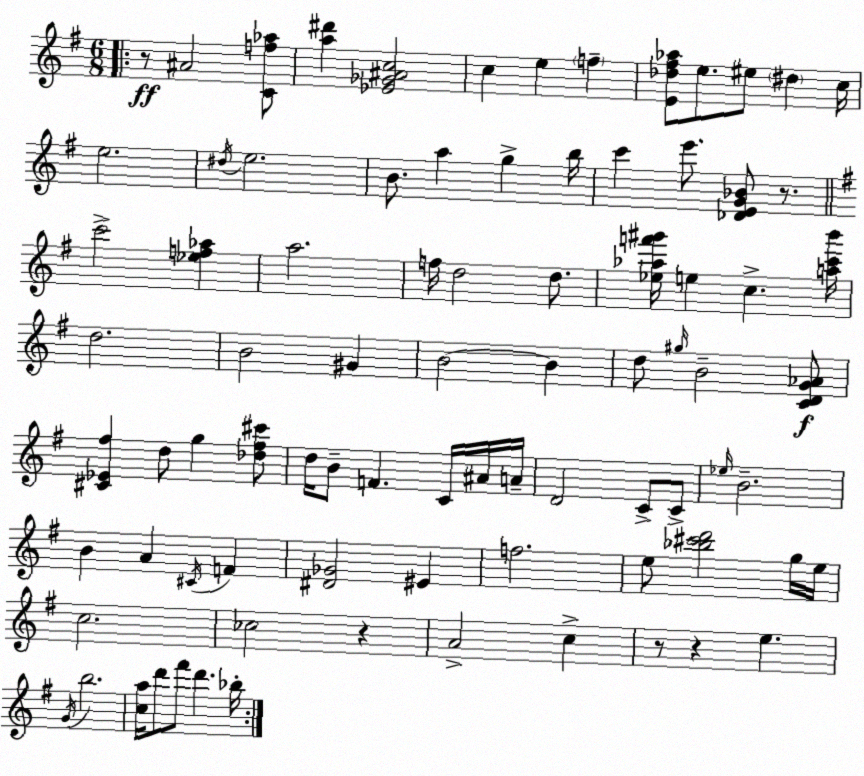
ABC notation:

X:1
T:
M:6/8
L:1/8
K:Em
|: !ff!z ^A4 [C=f_a] | [a^d']2 [_E_G^Ac]4 | c2 e2 !tenuto!=f2 | [E_df_a] e3/2 ^e ^d2 c/2 |
e6 | {/^d/2} e6 | B3/2 a2 !accent!g2 b/2 | c'2 e'3/2 [_DEG_B] z3/2 ||
K:G
!accent!c'4 [_e=f_a]2 | a6 | =f/2 d4 d3/2 | [_e_a=f'^g']/2 =e2 !accent!c3 [=ac'b']/2 |
d6 | B4 ^G2 | B4- B2 | d {^g/2} !tenuto!B4 !f![CD=G_A] |
[^C_Ef]2 d g2 [_df^c'] | d/2 !tenuto!B =F3 C/2 ^A/2 !tenuto!=A/2 | D4 !accent!C !accent!C | {_e/2} !tenuto!B6 |
B2 A2 {/^C/2} =F2 | [^D_G]4 ^E2 | =f6 | e [_b^c'd']4 g/2 e/2 |
c6 | _c4 z2 | !accent!A4 !accent!c2 | z z2 e3 |
{/G/2} b6 | [ca]/2 d' f' d'3 ._b/2 :|